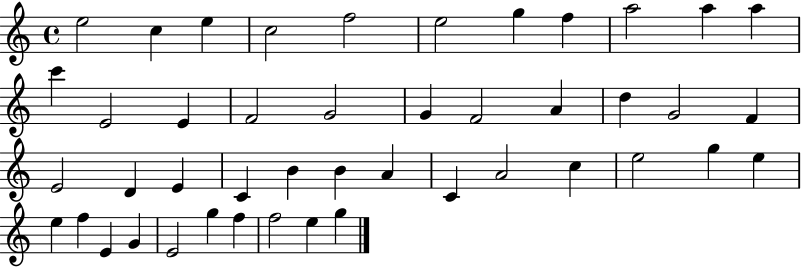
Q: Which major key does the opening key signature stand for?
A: C major